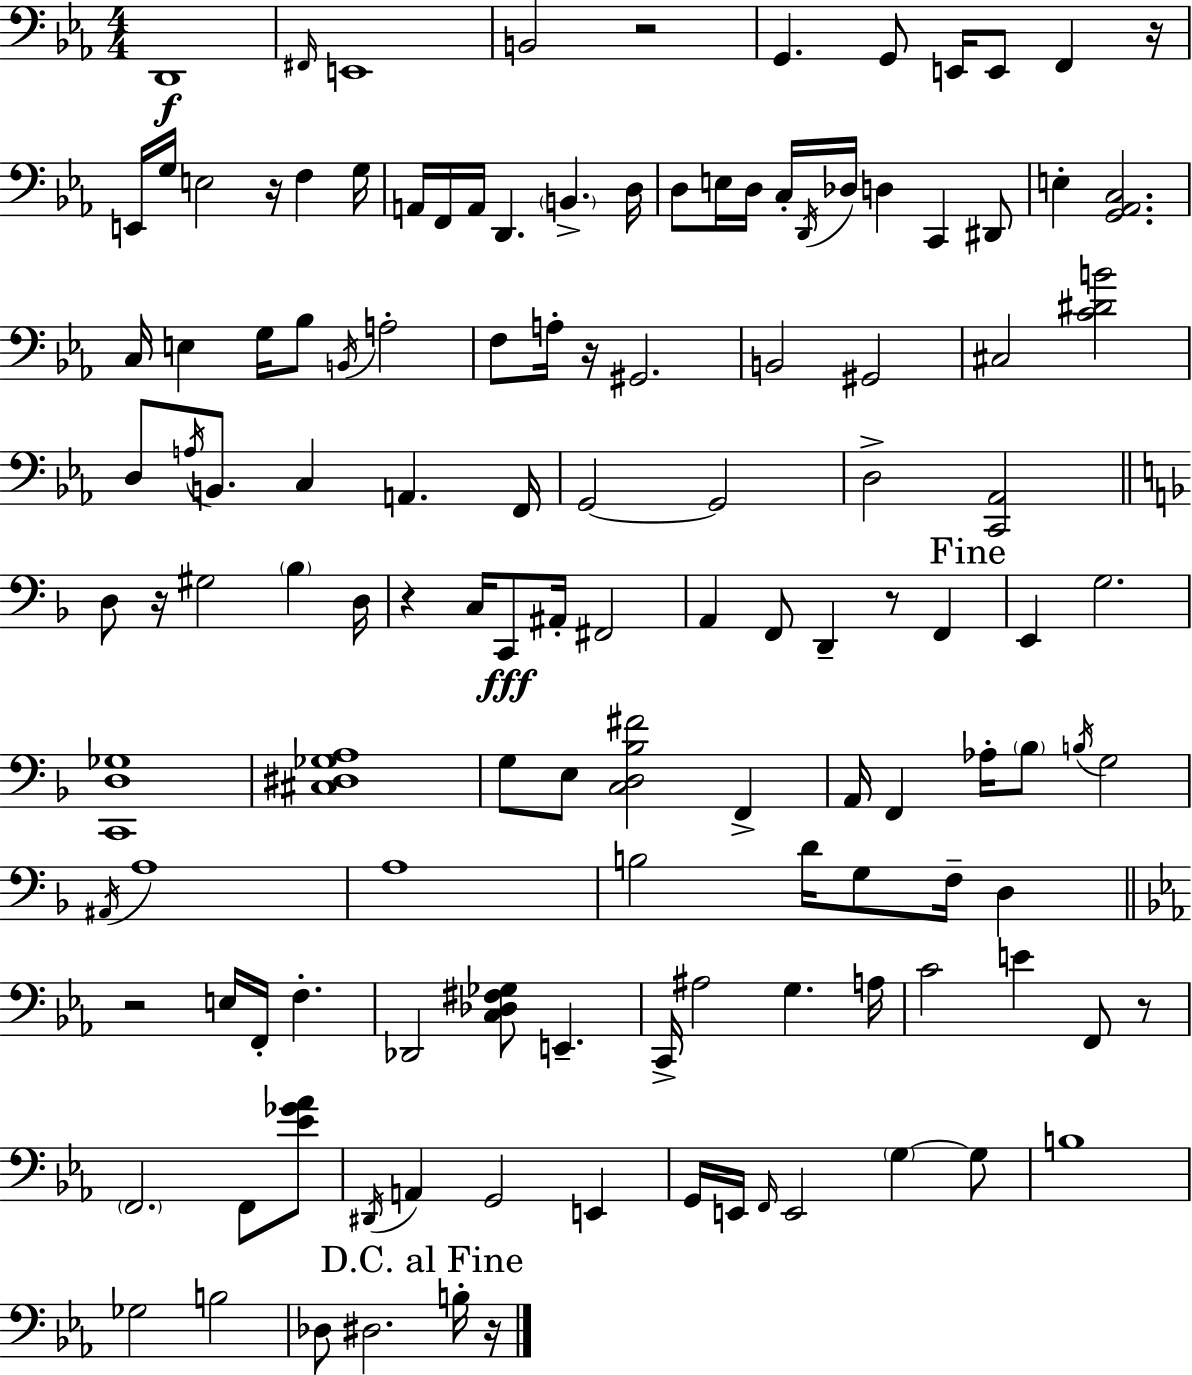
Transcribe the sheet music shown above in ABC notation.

X:1
T:
M:4/4
L:1/8
K:Eb clef=bass
!f!D,,8 | {^F,,/2} =E,,8 | =B,,4 z4 | G,,3 G,, =E,,/2 =E,, F,,2 z/2 |
=E,,/2 G,/2 =E,4 z/2 F,2 G,/2 | =A,,/2 F,,/2 =A,,/2 D,,3 !accent!=B,,3 D,/2 | D, =E,/2 D,/2 .C,/2 {/D,,/2} _D,/2 =D,2 C,,2 ^D,, | .=E,2 [G,,A,,C,]6 |
C,/2 =E,2 G,/2 B, {/=B,,/2} .=A,4 | F, .=A,/2 z/2 ^G,,6 | =B,,4 ^G,,4 | ^C,4 [=C^D=B]4 |
D, {/=A,/2} =B,,3/2 C,2 =A,,3 F,,/2 | G,,4- G,,4 | !accent!D,4 [C,,A,,]4 ||
K:F clef=bass
D, z/2 ^G,4 B,2 D,/2 | z2 C,/2 !fff!C,, .^A,,/2 ^F,,4 | A,,2 F,, !tenuto!D,,2 z F,,2 "^Fine"| E,,2 G,6 |
[C,,D,_G,]8 | [^C,^D,_G,A,]8 | G, E, [C,D,B,^F]4 !accent!=F,,2 | A,,/2 F,,2 ._A,/2 B, {/=B,/2} G,4 |
{/^A,,/2} =A,8 | A,8 | =B,4 D/2 G, !tenuto!F,/2 D,2 ||
K:Eb clef=bass
z4 =E,/2 .F,,/2 .F,3 | _D,,4 [C,_D,^F,_G,] !tenuto!=E,,3 | !accent!C,,/2 ^A,4 G,3 =A,/2 | C4 =E2 F,, z |
F,,6 F,, [E_GA] | {/^D,,/2} =A,,2 G,,4 =E,,2 | G,,/2 =E,,/2 {F,,/2} =E,,4 G,2- G, | =B,8 |
_G,4 =B,4 | _D, ^D,6 .=B,/2 z/2 "^D.C. al Fine"|]